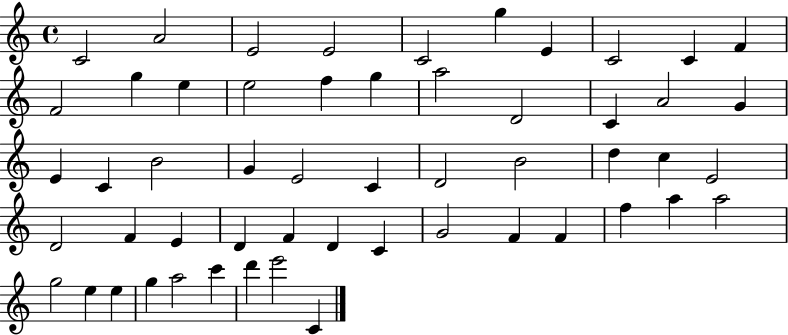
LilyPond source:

{
  \clef treble
  \time 4/4
  \defaultTimeSignature
  \key c \major
  c'2 a'2 | e'2 e'2 | c'2 g''4 e'4 | c'2 c'4 f'4 | \break f'2 g''4 e''4 | e''2 f''4 g''4 | a''2 d'2 | c'4 a'2 g'4 | \break e'4 c'4 b'2 | g'4 e'2 c'4 | d'2 b'2 | d''4 c''4 e'2 | \break d'2 f'4 e'4 | d'4 f'4 d'4 c'4 | g'2 f'4 f'4 | f''4 a''4 a''2 | \break g''2 e''4 e''4 | g''4 a''2 c'''4 | d'''4 e'''2 c'4 | \bar "|."
}